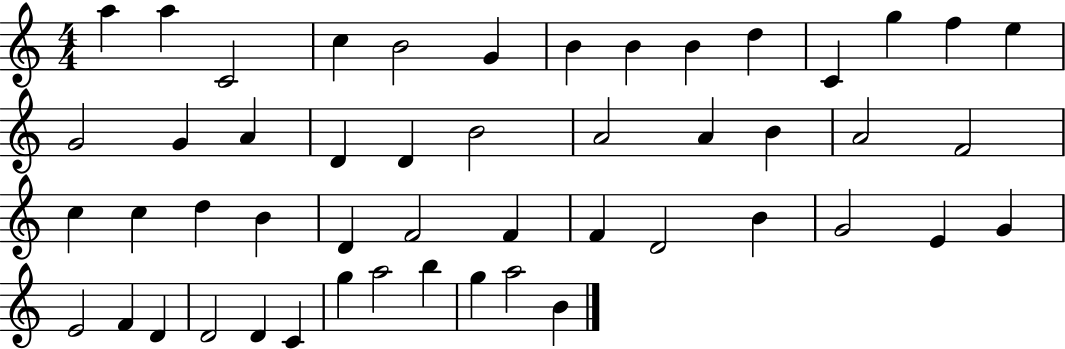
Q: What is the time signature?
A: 4/4